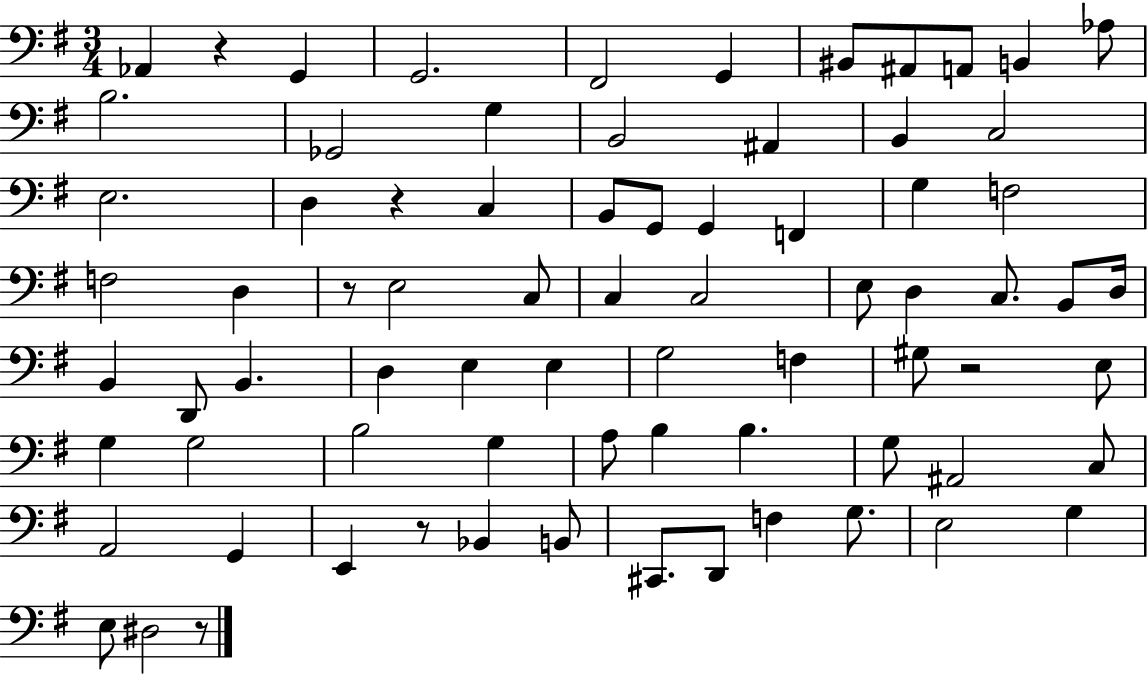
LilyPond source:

{
  \clef bass
  \numericTimeSignature
  \time 3/4
  \key g \major
  aes,4 r4 g,4 | g,2. | fis,2 g,4 | bis,8 ais,8 a,8 b,4 aes8 | \break b2. | ges,2 g4 | b,2 ais,4 | b,4 c2 | \break e2. | d4 r4 c4 | b,8 g,8 g,4 f,4 | g4 f2 | \break f2 d4 | r8 e2 c8 | c4 c2 | e8 d4 c8. b,8 d16 | \break b,4 d,8 b,4. | d4 e4 e4 | g2 f4 | gis8 r2 e8 | \break g4 g2 | b2 g4 | a8 b4 b4. | g8 ais,2 c8 | \break a,2 g,4 | e,4 r8 bes,4 b,8 | cis,8. d,8 f4 g8. | e2 g4 | \break e8 dis2 r8 | \bar "|."
}